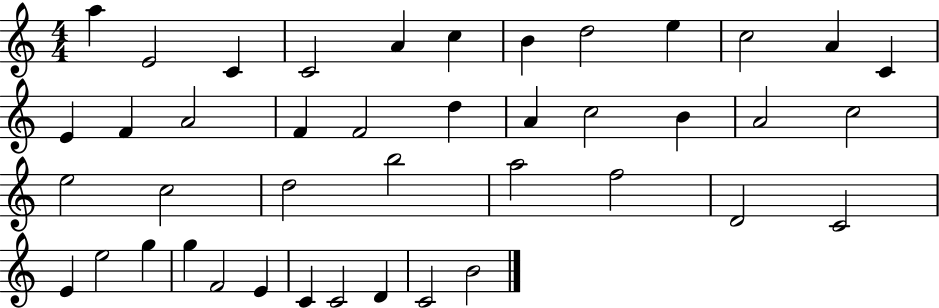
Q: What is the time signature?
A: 4/4